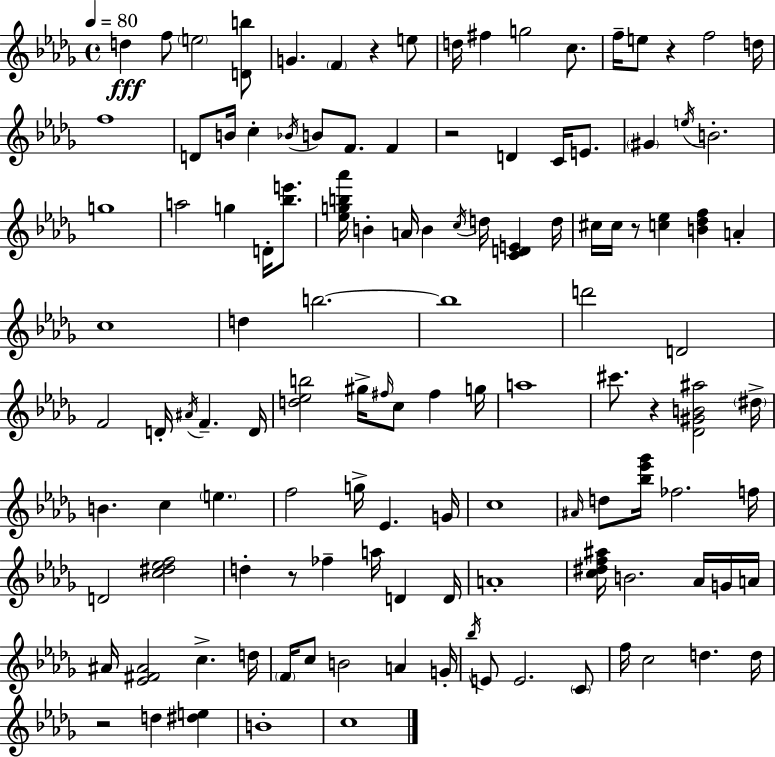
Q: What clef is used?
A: treble